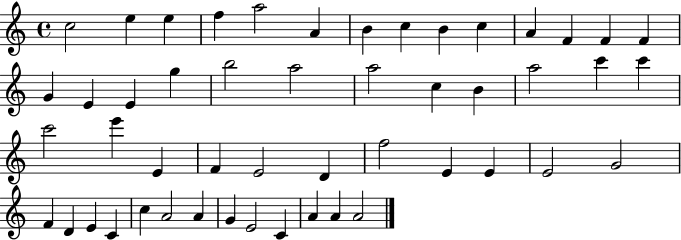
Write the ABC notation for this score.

X:1
T:
M:C
L:1/8
K:C
c4 e2 e2 | f2 a4 A2 | B2 c2 B2 c2 | A2 F2 F2 F2 |
G2 E2 E2 g2 | b4 a4 | a4 c2 B2 | a4 c'2 c'2 |
c'4 e'2 E2 | F2 E4 D2 | f4 E2 E2 | E4 G4 |
F2 D2 E2 C2 | c2 A4 A2 | G2 E4 C2 | A2 A2 A4 |]